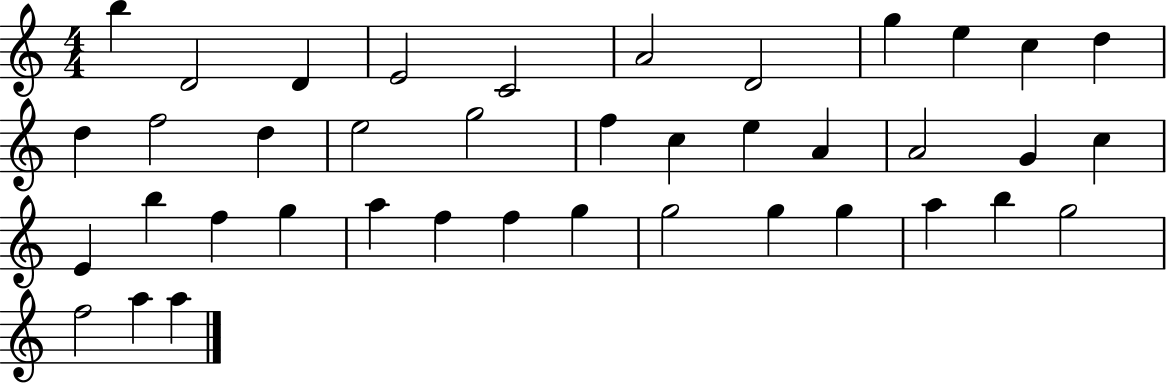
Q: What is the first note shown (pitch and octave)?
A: B5